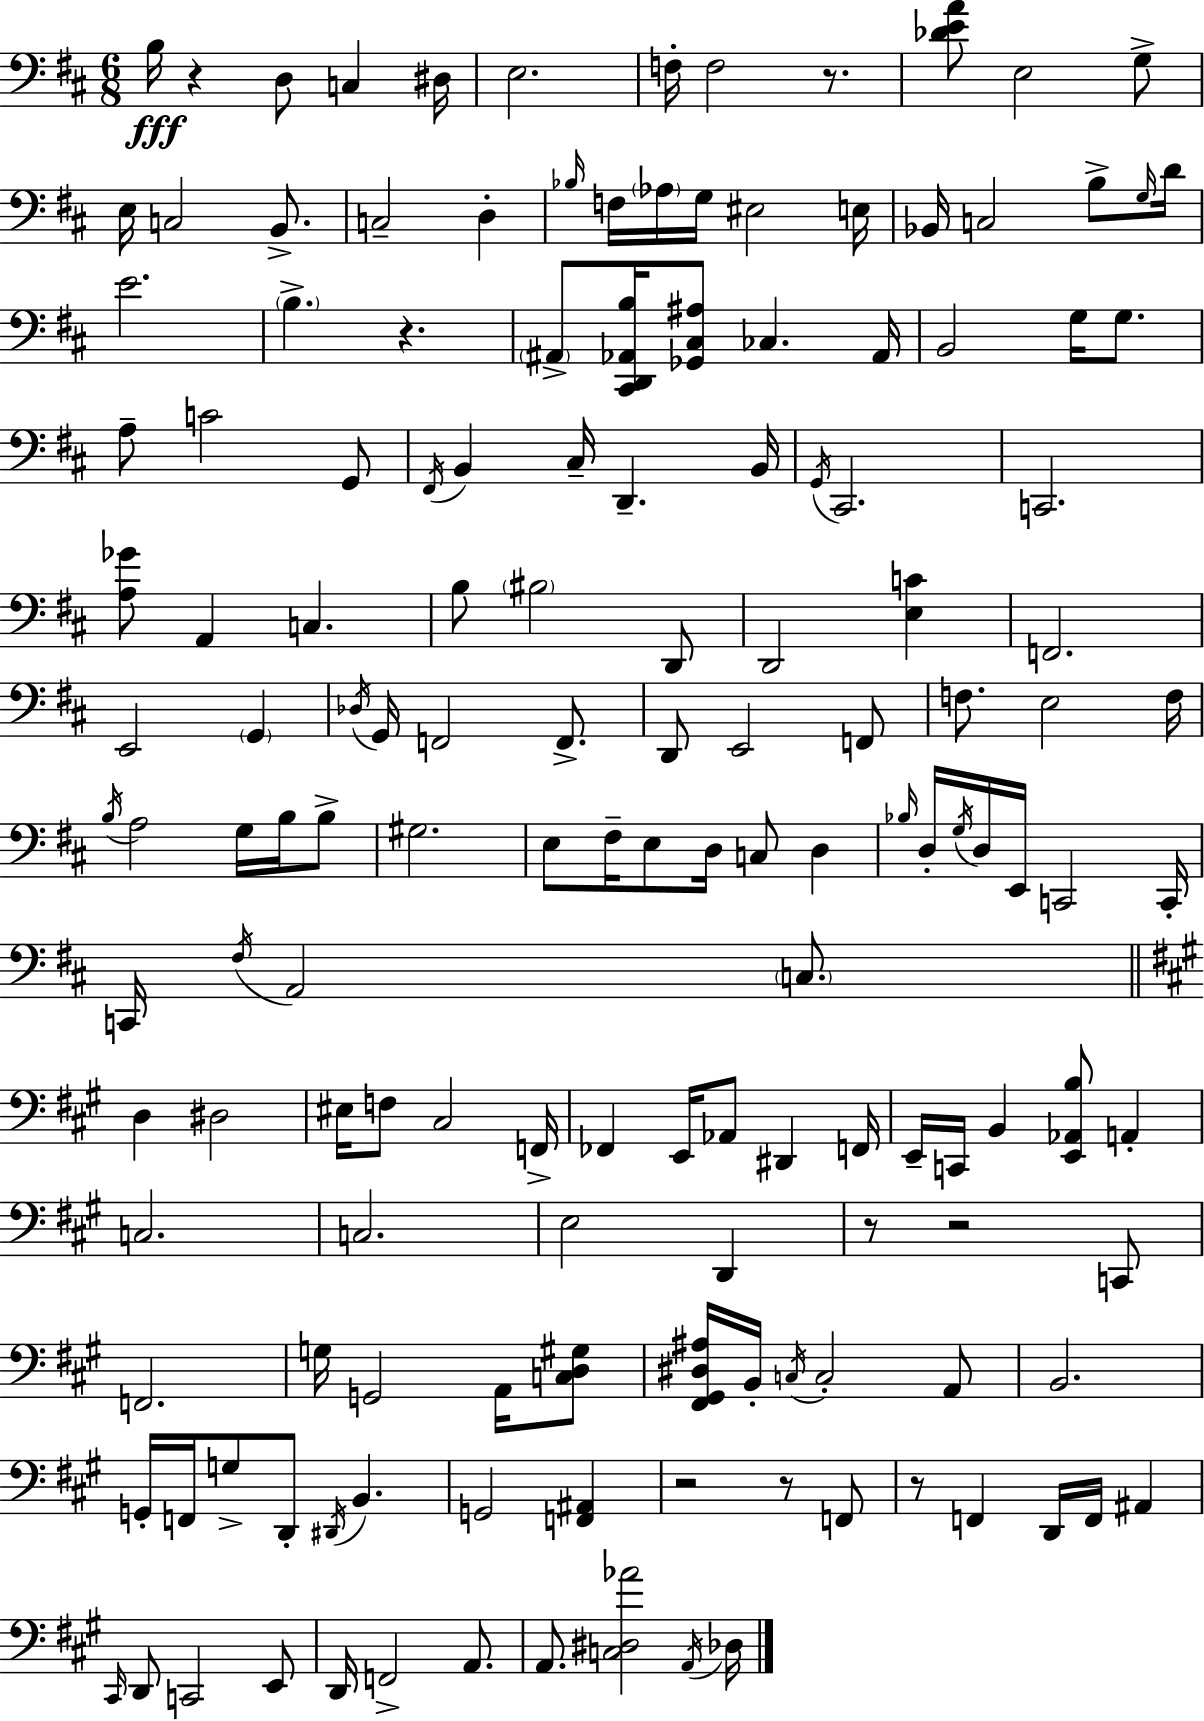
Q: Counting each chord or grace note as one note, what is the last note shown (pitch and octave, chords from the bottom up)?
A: Db3